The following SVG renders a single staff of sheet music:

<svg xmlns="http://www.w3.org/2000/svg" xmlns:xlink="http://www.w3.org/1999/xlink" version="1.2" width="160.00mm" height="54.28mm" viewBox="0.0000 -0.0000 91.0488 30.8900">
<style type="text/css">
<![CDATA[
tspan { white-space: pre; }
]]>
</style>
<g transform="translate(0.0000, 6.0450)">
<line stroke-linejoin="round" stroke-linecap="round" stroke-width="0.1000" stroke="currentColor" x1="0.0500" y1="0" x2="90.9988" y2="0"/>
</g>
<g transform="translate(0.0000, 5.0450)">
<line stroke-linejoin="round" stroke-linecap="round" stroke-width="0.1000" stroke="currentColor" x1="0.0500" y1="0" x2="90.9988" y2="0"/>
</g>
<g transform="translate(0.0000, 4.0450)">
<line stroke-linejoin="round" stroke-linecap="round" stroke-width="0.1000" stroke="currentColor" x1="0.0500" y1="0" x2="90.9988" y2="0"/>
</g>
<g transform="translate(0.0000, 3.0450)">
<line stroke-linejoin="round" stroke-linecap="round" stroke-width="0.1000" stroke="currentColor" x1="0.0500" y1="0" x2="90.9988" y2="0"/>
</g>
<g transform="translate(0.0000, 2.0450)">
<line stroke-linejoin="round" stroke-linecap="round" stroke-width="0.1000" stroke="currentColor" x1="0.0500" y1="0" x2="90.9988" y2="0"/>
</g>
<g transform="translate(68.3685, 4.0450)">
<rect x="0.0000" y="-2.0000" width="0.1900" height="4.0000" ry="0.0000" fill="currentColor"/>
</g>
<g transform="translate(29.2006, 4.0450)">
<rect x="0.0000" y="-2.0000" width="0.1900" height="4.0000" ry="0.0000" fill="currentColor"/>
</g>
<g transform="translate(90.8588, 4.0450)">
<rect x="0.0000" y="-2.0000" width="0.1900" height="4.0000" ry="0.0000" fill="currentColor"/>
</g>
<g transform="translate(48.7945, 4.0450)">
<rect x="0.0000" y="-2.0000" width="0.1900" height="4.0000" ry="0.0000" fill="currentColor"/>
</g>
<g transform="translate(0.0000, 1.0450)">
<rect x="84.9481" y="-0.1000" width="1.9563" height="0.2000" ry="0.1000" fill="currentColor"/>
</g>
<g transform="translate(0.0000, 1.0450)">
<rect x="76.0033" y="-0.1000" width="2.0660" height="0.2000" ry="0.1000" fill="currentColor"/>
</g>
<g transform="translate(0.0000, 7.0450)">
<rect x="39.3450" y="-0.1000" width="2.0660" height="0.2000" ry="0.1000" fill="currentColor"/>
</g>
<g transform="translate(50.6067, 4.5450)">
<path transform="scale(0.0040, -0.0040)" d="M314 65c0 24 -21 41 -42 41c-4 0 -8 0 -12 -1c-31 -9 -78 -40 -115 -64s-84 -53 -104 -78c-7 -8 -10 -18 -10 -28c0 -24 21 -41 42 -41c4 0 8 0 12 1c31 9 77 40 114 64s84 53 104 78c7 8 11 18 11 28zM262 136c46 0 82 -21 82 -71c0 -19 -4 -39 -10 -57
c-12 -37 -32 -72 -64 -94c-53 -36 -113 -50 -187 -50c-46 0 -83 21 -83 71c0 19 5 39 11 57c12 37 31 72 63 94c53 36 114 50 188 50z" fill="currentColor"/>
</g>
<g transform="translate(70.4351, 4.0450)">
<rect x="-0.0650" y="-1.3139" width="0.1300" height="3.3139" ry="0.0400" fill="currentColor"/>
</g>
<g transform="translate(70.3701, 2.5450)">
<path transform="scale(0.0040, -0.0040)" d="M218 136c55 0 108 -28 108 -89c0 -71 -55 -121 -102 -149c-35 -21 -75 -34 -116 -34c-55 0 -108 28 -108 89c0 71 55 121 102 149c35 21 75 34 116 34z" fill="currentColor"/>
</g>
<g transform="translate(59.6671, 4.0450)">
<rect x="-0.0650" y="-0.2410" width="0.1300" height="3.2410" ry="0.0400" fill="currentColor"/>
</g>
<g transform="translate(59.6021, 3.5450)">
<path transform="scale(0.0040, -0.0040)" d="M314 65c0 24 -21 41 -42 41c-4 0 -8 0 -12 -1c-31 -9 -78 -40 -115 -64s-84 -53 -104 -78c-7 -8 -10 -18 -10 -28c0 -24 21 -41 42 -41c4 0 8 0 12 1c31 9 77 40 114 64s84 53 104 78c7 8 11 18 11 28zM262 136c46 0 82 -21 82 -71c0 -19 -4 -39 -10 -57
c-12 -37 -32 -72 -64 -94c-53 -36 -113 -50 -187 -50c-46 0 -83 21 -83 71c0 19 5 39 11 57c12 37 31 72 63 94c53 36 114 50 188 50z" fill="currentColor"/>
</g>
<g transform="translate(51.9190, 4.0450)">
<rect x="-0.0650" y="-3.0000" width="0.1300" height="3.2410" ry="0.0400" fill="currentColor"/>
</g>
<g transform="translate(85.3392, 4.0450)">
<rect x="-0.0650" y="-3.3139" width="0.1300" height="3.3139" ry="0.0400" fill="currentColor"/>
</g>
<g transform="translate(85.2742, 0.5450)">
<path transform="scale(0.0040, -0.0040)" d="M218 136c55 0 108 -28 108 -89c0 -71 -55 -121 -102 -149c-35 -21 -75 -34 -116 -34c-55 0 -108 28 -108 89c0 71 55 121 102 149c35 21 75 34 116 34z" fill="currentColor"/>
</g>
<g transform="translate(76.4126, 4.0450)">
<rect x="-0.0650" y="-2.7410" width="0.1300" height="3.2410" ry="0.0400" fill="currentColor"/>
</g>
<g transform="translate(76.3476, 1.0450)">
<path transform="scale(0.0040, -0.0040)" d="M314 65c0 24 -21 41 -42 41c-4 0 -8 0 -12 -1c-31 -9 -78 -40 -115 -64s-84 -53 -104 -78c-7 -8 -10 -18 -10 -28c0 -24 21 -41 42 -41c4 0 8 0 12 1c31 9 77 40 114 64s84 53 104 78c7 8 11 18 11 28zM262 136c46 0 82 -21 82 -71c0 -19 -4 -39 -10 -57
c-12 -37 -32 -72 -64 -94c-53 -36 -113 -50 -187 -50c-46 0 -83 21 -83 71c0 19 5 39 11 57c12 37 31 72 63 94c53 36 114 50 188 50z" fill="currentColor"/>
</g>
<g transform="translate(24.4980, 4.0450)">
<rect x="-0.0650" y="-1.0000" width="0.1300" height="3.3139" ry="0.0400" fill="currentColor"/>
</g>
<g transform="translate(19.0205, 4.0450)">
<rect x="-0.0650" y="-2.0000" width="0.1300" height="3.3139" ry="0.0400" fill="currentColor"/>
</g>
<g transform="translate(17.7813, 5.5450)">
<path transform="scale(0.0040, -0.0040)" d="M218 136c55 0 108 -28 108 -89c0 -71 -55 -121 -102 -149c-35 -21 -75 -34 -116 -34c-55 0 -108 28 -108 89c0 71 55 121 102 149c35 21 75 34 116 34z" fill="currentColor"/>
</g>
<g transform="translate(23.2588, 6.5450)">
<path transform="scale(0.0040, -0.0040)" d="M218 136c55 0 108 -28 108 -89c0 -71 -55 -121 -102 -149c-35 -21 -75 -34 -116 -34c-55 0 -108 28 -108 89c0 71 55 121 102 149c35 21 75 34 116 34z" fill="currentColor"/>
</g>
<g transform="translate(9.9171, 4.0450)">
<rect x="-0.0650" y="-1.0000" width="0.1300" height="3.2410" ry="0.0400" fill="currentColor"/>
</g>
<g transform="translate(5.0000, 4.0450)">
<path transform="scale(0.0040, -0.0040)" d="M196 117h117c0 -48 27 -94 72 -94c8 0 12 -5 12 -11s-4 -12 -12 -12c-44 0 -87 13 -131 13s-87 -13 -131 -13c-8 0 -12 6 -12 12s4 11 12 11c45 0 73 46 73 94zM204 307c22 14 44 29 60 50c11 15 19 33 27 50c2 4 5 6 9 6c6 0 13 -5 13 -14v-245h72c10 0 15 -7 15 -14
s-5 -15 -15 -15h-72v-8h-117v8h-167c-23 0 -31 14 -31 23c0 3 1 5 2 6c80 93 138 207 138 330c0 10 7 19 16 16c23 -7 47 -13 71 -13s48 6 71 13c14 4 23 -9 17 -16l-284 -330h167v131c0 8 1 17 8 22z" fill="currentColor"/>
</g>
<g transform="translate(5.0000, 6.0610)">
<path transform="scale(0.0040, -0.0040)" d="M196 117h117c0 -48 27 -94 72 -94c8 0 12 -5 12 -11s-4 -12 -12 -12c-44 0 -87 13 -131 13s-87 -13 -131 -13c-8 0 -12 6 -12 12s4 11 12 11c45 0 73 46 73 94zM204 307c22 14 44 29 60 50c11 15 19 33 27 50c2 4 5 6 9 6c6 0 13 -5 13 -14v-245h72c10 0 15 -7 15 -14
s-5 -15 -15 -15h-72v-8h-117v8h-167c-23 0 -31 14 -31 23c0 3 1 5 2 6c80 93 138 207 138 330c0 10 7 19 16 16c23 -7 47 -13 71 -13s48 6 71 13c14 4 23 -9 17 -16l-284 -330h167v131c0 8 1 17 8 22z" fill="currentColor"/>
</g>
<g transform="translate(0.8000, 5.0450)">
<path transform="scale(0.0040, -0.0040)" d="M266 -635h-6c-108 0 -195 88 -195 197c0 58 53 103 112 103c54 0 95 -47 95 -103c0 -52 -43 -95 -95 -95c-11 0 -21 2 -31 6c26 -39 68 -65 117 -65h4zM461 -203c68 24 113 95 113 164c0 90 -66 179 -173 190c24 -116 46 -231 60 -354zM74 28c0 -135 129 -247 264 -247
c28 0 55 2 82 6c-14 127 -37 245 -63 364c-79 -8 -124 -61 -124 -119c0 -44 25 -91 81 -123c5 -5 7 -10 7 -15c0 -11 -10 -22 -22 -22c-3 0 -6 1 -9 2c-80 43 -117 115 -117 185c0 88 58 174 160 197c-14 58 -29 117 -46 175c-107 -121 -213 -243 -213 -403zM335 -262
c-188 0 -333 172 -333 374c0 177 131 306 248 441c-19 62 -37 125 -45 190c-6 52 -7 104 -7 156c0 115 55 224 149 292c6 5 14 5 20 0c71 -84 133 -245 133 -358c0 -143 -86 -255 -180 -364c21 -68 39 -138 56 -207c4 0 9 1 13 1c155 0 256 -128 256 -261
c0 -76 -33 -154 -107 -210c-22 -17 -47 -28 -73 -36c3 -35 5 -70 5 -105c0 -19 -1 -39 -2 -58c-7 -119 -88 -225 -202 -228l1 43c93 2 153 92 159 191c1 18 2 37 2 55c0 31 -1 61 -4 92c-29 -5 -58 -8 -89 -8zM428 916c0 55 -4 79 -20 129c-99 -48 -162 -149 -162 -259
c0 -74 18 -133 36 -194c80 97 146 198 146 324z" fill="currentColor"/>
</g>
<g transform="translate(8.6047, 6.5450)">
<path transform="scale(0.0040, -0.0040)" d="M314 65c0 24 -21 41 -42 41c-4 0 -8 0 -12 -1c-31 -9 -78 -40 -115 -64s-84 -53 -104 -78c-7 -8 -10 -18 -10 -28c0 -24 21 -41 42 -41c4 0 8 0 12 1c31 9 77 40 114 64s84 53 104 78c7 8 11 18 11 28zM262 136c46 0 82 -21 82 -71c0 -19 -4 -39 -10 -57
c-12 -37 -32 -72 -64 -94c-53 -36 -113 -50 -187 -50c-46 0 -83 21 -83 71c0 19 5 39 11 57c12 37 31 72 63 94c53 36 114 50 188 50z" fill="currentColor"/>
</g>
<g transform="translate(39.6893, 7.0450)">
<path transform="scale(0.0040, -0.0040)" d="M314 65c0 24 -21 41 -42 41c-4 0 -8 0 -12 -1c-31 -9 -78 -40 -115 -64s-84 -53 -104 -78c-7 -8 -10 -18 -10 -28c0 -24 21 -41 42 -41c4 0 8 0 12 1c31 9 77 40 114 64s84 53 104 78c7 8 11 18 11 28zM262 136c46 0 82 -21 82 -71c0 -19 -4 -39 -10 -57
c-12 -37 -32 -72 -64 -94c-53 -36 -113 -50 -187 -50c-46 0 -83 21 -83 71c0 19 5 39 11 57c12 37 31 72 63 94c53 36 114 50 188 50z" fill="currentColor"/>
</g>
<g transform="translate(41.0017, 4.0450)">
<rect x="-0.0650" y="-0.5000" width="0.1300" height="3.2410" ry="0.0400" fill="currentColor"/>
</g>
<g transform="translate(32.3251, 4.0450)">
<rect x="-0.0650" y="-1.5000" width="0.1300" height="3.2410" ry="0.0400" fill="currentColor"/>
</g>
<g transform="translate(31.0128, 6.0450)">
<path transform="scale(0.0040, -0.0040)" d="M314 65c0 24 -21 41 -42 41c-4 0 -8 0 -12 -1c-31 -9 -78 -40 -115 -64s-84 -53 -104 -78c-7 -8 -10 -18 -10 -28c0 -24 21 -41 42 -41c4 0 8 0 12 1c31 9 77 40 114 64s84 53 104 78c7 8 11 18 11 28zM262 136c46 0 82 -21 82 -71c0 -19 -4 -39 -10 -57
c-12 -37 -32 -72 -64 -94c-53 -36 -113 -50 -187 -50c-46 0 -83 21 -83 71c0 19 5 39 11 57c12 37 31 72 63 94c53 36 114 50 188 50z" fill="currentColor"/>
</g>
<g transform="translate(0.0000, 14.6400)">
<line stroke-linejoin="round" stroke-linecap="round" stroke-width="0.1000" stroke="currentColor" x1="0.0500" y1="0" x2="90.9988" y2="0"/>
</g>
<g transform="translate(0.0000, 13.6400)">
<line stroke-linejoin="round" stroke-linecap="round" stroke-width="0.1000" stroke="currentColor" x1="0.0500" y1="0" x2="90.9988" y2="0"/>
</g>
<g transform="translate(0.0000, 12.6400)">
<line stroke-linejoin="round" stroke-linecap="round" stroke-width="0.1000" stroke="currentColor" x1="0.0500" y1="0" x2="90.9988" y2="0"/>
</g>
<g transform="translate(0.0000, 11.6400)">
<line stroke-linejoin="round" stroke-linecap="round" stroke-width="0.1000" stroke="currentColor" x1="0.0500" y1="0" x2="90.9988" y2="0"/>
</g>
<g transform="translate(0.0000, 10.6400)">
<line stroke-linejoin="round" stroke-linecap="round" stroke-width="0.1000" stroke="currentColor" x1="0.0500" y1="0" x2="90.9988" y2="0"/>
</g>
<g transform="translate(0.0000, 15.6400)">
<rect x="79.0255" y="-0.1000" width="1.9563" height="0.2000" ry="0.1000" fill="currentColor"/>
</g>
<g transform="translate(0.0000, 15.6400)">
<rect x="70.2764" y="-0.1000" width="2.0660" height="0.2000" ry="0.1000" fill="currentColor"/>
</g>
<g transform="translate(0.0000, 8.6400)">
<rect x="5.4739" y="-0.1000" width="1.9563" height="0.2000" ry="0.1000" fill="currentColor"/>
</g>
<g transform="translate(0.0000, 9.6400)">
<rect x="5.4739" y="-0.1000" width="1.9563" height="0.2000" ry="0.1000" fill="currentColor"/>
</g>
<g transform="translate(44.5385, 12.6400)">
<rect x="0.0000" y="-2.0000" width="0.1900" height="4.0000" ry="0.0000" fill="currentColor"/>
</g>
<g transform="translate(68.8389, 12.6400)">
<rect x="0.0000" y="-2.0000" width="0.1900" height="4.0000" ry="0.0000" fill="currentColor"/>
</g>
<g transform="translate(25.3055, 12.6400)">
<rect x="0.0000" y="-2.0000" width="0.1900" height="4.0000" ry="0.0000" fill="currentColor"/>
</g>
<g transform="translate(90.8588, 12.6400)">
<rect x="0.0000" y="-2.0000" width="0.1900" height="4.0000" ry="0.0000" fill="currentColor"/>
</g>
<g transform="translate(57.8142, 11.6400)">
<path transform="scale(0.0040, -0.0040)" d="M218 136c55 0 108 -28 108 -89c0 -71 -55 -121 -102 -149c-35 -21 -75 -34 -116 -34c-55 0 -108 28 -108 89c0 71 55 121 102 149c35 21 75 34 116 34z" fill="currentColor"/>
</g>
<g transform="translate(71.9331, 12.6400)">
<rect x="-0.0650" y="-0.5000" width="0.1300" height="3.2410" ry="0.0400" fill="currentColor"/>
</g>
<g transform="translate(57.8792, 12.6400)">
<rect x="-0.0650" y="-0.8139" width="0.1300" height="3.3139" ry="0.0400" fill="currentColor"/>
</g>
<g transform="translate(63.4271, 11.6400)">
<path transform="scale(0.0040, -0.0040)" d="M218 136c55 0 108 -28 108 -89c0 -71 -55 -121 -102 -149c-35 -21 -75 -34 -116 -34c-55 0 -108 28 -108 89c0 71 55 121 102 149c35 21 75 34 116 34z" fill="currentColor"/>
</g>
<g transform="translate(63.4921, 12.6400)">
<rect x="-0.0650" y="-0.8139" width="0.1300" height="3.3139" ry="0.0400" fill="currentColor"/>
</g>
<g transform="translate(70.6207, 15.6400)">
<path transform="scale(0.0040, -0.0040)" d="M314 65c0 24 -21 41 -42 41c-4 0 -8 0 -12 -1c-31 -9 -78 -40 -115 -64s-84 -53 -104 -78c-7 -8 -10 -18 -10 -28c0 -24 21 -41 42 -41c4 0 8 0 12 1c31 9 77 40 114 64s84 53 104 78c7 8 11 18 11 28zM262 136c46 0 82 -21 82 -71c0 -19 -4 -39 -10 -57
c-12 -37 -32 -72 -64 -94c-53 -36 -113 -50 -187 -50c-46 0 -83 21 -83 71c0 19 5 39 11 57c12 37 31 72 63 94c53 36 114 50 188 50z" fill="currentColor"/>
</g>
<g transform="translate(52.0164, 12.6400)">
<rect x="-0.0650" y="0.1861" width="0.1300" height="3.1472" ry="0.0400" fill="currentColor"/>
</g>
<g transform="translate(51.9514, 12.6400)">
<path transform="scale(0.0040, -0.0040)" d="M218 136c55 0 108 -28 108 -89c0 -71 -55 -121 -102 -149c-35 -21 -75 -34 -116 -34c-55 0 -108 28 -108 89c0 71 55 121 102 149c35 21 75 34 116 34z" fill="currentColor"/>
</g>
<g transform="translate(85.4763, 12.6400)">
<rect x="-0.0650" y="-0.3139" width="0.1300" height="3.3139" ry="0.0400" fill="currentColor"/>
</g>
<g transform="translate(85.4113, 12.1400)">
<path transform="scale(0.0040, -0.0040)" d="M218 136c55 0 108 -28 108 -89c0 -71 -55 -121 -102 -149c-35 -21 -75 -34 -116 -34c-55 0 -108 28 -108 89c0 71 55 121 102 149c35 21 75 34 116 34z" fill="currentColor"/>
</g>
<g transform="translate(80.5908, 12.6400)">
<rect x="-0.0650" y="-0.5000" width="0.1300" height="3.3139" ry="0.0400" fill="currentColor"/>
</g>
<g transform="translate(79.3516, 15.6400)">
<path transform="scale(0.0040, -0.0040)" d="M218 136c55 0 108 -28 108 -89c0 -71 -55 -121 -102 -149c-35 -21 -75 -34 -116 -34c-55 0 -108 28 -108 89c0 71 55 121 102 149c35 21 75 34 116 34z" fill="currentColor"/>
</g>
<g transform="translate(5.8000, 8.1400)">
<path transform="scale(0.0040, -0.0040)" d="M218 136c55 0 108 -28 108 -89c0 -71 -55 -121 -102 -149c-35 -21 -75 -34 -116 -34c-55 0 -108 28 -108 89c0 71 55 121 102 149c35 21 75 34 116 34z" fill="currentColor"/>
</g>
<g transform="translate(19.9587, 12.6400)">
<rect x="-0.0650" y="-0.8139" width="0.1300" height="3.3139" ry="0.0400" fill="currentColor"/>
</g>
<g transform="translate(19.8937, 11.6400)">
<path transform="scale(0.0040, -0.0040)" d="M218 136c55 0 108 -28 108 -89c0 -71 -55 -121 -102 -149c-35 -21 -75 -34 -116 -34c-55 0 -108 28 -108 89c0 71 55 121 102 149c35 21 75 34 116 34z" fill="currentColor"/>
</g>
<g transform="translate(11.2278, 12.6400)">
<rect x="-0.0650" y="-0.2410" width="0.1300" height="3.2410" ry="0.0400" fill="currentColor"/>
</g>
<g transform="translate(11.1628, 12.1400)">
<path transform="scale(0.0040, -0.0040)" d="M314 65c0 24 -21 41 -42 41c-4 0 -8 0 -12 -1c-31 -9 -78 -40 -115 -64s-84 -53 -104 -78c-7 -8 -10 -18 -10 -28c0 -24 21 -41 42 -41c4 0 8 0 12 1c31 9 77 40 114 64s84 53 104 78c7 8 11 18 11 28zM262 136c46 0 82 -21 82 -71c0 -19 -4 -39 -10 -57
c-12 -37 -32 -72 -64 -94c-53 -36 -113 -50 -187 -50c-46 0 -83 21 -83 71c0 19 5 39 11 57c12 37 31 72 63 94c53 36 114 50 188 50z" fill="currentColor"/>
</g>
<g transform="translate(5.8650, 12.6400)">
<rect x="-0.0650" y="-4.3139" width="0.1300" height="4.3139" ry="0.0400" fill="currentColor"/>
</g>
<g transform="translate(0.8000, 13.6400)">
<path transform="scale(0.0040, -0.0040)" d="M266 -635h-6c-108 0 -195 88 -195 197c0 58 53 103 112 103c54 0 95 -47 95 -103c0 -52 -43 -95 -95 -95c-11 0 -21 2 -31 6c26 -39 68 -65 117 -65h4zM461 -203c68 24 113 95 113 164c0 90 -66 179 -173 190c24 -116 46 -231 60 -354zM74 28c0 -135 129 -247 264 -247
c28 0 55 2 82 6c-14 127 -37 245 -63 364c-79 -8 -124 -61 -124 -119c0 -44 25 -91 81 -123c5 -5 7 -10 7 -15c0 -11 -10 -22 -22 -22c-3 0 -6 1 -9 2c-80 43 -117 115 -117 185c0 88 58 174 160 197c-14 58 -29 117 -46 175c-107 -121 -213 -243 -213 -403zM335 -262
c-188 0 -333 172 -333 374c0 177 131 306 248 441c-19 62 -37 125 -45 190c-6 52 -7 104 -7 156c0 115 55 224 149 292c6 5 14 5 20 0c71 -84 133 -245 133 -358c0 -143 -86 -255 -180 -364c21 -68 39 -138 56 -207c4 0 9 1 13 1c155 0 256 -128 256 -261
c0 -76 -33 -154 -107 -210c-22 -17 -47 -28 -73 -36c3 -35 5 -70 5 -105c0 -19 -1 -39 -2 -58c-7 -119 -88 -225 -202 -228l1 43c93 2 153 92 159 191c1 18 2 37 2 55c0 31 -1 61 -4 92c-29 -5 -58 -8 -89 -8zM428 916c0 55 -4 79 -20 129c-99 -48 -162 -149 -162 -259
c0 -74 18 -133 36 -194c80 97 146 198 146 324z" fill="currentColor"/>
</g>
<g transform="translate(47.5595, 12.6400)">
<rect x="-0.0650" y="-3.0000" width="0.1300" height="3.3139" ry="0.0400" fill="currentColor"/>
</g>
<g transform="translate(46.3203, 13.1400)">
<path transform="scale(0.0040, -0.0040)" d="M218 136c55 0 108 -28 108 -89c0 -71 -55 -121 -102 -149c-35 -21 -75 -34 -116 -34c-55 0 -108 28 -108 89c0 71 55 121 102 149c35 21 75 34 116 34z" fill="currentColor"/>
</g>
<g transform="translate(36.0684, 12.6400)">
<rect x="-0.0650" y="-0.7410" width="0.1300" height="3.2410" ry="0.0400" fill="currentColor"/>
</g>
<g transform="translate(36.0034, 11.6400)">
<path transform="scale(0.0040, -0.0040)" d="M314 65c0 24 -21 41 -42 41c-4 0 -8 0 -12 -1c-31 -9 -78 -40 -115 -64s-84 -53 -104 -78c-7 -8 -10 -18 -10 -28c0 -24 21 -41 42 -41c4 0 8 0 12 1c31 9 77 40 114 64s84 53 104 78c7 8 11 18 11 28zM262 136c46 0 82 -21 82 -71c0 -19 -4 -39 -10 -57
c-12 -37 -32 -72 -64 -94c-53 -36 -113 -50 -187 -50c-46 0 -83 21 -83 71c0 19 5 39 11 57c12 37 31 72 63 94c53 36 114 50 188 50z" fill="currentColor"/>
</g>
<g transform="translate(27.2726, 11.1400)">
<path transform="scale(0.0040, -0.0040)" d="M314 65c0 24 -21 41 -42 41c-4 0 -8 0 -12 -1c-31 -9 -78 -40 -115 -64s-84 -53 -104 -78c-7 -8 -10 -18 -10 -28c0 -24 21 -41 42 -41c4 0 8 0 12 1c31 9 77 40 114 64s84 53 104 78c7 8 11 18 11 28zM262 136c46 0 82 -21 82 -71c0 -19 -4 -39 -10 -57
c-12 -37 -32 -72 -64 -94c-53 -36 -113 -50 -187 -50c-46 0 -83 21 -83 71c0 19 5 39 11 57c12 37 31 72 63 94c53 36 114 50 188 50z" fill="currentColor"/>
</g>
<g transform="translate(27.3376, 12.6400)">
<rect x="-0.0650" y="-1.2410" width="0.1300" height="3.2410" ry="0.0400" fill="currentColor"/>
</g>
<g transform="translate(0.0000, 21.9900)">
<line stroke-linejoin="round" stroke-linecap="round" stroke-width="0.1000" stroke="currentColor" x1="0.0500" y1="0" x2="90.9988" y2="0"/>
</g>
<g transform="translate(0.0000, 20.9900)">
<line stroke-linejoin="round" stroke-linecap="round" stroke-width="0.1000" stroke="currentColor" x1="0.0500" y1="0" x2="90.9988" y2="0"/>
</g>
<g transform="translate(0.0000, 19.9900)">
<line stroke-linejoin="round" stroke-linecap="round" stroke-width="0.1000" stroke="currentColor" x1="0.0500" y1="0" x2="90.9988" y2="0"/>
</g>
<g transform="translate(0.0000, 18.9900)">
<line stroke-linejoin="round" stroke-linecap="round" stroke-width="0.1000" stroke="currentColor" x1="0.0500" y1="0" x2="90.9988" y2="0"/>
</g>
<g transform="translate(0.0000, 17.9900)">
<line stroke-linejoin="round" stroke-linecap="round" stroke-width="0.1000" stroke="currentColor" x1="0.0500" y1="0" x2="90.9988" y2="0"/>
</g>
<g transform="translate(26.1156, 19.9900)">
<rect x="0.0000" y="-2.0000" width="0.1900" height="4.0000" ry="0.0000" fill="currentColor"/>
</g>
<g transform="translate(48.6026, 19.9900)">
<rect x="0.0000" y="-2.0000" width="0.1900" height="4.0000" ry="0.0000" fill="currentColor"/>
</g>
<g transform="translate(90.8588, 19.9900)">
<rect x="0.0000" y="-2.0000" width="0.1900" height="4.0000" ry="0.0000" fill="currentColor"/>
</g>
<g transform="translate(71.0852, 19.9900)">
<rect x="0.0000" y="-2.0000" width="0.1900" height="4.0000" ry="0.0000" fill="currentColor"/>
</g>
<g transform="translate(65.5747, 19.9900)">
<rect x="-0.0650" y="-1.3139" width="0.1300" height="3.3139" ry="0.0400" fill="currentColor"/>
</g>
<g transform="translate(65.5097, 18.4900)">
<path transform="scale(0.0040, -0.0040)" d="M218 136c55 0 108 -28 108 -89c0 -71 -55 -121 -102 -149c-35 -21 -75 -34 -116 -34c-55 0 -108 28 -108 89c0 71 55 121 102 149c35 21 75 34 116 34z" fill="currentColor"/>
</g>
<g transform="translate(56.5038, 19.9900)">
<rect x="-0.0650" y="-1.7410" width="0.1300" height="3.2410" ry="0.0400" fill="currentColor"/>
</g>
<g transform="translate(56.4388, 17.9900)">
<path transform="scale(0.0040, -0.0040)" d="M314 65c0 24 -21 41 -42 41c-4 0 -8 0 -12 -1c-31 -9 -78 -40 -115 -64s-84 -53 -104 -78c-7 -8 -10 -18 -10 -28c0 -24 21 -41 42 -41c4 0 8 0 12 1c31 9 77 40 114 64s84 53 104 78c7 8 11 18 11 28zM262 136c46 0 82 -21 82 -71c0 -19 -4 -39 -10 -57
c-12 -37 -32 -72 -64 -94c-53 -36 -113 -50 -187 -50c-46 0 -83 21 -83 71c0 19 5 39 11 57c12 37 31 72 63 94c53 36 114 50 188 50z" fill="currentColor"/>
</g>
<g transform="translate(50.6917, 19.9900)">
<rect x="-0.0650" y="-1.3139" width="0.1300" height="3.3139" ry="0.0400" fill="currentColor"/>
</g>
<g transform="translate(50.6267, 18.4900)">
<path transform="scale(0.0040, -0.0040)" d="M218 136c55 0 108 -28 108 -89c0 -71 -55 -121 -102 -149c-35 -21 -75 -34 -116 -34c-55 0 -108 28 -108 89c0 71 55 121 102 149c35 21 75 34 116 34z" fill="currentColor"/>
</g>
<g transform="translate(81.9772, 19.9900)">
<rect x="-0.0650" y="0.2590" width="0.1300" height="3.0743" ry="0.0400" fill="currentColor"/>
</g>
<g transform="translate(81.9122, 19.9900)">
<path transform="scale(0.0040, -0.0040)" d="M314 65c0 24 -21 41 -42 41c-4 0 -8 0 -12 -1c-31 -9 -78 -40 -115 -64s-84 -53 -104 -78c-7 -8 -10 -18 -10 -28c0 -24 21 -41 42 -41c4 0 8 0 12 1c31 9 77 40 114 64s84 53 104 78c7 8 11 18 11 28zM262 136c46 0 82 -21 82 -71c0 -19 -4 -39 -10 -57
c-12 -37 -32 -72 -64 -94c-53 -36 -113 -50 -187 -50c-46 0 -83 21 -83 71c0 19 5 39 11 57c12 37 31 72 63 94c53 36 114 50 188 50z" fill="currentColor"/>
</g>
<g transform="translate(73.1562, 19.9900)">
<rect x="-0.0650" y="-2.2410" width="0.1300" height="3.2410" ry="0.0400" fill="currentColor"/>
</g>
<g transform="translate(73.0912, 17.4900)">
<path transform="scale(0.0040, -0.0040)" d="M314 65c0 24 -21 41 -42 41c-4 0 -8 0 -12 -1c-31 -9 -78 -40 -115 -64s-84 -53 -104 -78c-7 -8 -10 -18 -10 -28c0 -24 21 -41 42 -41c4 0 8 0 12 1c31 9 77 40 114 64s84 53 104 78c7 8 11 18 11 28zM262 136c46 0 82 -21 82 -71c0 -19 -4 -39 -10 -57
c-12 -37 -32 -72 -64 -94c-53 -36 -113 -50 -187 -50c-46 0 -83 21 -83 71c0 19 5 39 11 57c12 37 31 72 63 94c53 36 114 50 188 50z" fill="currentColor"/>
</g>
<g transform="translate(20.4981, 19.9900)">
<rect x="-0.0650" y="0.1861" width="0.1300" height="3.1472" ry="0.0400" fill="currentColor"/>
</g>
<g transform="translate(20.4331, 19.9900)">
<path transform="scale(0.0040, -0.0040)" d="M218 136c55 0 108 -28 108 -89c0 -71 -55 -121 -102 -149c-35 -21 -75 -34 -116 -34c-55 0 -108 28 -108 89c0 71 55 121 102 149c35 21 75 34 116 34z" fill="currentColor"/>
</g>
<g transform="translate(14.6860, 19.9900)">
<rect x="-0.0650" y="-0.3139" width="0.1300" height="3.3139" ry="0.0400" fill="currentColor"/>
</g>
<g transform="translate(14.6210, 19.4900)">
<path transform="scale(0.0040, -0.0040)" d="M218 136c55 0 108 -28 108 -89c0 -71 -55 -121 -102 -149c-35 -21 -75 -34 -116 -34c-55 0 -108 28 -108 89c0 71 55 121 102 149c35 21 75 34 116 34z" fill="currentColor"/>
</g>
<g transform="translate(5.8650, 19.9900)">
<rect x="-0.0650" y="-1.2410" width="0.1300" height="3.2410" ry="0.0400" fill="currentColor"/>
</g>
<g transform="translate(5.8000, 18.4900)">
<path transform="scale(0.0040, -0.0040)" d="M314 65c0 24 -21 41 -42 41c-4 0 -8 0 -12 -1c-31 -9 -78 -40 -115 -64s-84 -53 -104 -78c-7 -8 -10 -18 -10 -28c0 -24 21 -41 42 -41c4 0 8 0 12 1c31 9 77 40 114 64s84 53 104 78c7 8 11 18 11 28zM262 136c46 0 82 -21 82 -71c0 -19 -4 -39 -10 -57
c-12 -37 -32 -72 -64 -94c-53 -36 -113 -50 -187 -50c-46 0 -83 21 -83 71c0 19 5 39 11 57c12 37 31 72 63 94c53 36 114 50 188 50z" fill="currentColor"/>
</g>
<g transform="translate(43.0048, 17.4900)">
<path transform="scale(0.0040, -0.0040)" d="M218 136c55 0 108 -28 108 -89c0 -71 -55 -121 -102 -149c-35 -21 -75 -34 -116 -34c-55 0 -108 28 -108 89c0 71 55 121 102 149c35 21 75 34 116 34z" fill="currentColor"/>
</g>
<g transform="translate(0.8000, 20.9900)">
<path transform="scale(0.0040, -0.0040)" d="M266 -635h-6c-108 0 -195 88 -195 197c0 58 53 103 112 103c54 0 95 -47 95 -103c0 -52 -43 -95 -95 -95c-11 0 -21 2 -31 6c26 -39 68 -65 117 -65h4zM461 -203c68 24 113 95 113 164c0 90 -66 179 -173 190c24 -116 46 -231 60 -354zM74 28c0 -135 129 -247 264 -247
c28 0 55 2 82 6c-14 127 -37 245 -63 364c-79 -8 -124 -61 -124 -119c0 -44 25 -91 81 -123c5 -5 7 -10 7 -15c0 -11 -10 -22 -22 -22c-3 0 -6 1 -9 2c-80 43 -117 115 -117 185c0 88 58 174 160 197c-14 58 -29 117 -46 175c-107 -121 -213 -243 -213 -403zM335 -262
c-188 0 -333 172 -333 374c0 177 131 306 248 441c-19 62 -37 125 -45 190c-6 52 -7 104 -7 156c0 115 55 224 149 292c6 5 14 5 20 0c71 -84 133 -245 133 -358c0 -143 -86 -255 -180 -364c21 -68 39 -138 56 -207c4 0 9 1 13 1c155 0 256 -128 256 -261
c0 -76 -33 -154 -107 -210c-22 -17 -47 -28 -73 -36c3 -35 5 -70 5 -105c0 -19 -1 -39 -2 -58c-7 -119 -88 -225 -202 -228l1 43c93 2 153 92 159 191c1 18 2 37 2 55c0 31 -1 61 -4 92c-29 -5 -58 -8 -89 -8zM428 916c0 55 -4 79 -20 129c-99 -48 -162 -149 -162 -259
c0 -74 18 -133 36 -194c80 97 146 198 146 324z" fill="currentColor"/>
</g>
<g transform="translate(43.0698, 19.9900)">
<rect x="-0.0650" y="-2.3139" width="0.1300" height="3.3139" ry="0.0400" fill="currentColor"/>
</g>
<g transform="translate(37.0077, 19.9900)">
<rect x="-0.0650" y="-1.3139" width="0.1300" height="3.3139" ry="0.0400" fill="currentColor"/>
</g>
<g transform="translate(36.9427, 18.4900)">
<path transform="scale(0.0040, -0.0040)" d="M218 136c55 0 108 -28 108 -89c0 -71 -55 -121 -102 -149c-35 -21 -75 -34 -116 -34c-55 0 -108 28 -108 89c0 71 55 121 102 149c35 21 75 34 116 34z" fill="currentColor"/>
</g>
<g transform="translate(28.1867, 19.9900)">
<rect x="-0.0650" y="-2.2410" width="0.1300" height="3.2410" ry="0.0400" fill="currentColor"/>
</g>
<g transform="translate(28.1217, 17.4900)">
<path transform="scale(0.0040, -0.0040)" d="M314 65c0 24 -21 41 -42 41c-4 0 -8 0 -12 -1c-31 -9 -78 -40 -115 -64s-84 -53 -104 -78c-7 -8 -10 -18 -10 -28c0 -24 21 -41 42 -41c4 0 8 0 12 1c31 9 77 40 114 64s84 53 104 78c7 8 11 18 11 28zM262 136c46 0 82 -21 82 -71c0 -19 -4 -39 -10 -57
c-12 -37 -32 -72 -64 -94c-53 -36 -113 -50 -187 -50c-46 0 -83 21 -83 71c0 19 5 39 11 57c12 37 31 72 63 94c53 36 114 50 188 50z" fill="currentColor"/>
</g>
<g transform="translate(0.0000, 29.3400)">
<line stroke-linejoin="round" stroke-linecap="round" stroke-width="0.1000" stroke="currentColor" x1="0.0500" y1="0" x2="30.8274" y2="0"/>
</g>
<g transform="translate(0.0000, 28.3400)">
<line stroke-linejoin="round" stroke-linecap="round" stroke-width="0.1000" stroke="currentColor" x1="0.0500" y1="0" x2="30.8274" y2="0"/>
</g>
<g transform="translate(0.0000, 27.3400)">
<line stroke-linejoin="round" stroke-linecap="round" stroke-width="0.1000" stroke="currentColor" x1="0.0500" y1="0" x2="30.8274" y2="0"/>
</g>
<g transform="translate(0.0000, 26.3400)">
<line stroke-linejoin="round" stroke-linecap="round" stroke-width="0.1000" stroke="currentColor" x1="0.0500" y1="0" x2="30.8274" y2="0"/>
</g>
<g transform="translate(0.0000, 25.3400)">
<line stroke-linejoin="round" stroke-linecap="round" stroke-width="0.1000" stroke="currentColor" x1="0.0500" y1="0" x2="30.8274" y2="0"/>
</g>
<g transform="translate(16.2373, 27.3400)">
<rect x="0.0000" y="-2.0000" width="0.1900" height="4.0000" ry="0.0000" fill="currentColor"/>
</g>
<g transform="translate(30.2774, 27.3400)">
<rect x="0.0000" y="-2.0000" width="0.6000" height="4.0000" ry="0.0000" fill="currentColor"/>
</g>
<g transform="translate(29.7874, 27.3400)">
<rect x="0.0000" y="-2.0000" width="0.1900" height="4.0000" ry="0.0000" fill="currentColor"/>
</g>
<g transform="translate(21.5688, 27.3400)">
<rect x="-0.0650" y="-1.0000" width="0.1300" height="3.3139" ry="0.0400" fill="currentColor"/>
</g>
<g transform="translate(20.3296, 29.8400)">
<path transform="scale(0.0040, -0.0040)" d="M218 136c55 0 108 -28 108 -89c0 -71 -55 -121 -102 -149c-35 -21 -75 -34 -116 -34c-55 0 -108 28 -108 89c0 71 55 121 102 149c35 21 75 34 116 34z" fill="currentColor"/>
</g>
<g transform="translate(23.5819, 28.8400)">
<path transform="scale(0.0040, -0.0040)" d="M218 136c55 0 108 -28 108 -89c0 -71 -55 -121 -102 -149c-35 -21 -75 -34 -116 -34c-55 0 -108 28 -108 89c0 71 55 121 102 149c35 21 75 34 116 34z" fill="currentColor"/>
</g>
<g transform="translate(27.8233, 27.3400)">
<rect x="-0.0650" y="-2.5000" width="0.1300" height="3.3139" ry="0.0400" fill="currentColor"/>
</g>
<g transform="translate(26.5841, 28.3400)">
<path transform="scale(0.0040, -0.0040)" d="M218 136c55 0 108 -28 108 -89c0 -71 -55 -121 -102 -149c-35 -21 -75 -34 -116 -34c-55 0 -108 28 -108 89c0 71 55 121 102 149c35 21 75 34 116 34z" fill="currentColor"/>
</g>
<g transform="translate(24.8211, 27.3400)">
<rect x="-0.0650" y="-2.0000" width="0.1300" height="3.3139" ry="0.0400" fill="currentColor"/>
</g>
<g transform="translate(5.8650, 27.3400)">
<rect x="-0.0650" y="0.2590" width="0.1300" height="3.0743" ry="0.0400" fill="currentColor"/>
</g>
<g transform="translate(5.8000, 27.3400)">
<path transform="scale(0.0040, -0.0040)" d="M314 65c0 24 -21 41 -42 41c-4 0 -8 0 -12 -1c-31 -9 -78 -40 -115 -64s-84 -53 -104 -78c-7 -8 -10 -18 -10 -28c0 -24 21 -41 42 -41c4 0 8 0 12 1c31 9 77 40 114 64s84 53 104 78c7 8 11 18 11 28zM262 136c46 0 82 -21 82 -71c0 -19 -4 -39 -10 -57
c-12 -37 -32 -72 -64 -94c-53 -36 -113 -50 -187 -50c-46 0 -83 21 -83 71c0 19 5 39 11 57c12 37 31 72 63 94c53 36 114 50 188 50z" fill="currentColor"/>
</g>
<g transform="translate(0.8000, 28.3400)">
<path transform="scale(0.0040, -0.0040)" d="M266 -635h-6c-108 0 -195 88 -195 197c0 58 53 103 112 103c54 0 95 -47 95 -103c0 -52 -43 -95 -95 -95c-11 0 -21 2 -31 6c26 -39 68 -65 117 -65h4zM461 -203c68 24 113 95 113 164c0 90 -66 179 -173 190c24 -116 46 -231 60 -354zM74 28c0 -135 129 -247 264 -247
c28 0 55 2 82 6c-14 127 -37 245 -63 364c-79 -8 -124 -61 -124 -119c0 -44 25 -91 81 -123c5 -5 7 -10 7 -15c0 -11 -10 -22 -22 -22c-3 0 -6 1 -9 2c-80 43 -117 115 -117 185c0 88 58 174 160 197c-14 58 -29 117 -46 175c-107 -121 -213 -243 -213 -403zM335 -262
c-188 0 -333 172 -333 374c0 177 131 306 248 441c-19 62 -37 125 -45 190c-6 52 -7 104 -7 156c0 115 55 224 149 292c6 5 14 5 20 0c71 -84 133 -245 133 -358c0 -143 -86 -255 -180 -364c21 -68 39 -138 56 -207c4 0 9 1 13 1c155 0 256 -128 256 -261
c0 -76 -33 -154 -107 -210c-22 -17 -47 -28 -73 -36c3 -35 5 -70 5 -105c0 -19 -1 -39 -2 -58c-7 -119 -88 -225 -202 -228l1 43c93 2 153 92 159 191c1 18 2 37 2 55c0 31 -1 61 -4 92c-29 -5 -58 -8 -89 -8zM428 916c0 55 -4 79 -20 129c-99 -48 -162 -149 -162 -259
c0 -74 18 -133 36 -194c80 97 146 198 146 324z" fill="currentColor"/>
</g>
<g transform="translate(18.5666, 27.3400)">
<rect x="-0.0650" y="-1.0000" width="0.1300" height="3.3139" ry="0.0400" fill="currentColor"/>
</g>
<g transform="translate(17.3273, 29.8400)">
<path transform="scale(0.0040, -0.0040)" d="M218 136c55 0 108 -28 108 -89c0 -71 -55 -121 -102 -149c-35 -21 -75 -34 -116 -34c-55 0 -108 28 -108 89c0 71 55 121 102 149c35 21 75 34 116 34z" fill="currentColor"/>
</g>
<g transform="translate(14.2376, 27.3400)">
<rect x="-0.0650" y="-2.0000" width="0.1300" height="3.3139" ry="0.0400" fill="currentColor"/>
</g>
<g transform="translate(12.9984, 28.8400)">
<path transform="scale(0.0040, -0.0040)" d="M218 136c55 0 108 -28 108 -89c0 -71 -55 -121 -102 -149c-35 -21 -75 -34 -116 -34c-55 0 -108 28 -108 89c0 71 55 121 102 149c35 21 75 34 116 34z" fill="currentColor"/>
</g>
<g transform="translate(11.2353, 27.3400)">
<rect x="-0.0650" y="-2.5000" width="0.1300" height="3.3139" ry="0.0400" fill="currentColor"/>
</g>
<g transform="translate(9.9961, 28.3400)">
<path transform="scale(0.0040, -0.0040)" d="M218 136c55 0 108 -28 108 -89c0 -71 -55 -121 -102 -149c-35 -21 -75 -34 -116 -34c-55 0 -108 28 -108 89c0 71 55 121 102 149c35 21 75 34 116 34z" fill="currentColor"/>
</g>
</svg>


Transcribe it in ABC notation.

X:1
T:
M:4/4
L:1/8
K:C
D4 F2 D2 | E4 C4 | A4 c4 | e2 a4 b2 |
d'2 c4 d2 | e4 d4 | A2 B2 d2 d2 | C4 C2 c2 |
e4 c2 B2 | g4 e2 g2 | e2 f4 e2 | g4 B4 |
B4 G2 F2 | D2 D2 F2 G2 |]